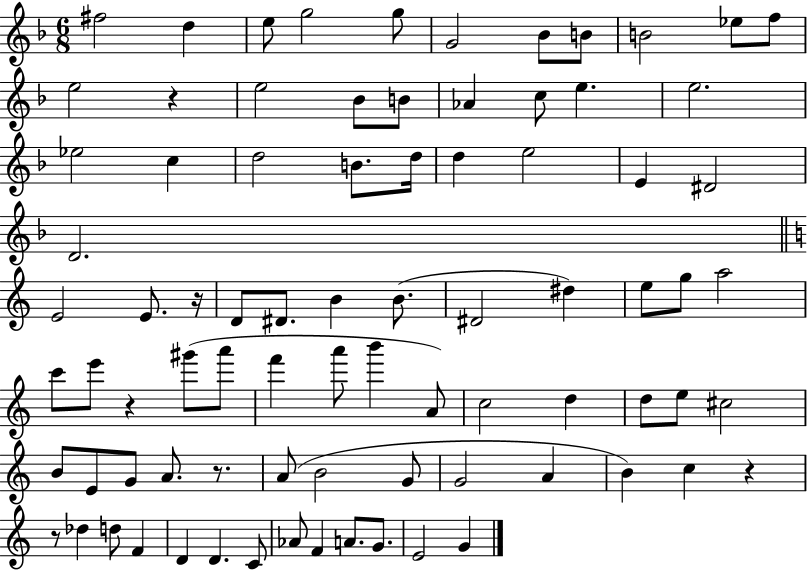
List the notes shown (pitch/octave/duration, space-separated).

F#5/h D5/q E5/e G5/h G5/e G4/h Bb4/e B4/e B4/h Eb5/e F5/e E5/h R/q E5/h Bb4/e B4/e Ab4/q C5/e E5/q. E5/h. Eb5/h C5/q D5/h B4/e. D5/s D5/q E5/h E4/q D#4/h D4/h. E4/h E4/e. R/s D4/e D#4/e. B4/q B4/e. D#4/h D#5/q E5/e G5/e A5/h C6/e E6/e R/q G#6/e A6/e F6/q A6/e B6/q A4/e C5/h D5/q D5/e E5/e C#5/h B4/e E4/e G4/e A4/e. R/e. A4/e B4/h G4/e G4/h A4/q B4/q C5/q R/q R/e Db5/q D5/e F4/q D4/q D4/q. C4/e Ab4/e F4/q A4/e. G4/e. E4/h G4/q